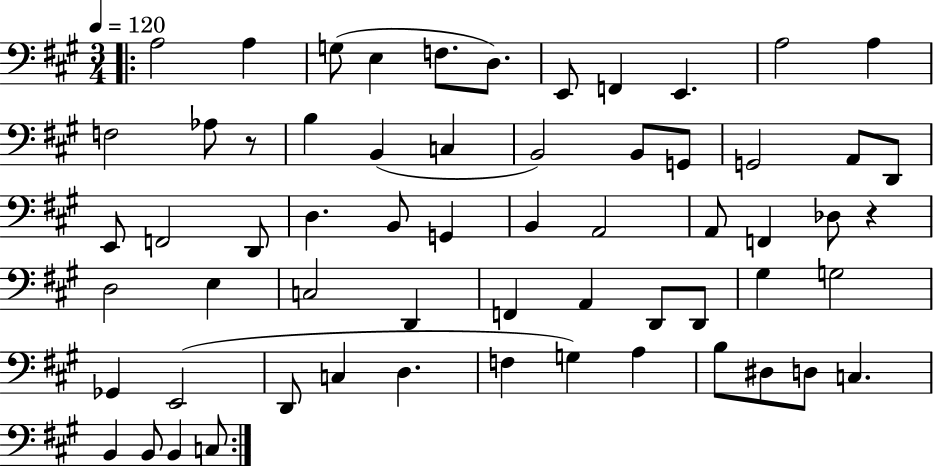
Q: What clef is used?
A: bass